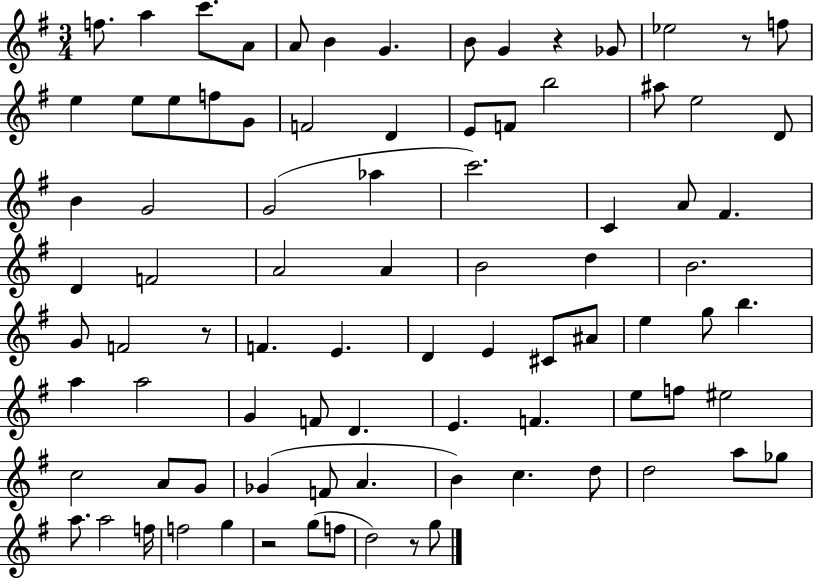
F5/e. A5/q C6/e. A4/e A4/e B4/q G4/q. B4/e G4/q R/q Gb4/e Eb5/h R/e F5/e E5/q E5/e E5/e F5/e G4/e F4/h D4/q E4/e F4/e B5/h A#5/e E5/h D4/e B4/q G4/h G4/h Ab5/q C6/h. C4/q A4/e F#4/q. D4/q F4/h A4/h A4/q B4/h D5/q B4/h. G4/e F4/h R/e F4/q. E4/q. D4/q E4/q C#4/e A#4/e E5/q G5/e B5/q. A5/q A5/h G4/q F4/e D4/q. E4/q. F4/q. E5/e F5/e E#5/h C5/h A4/e G4/e Gb4/q F4/e A4/q. B4/q C5/q. D5/e D5/h A5/e Gb5/e A5/e. A5/h F5/s F5/h G5/q R/h G5/e F5/e D5/h R/e G5/e